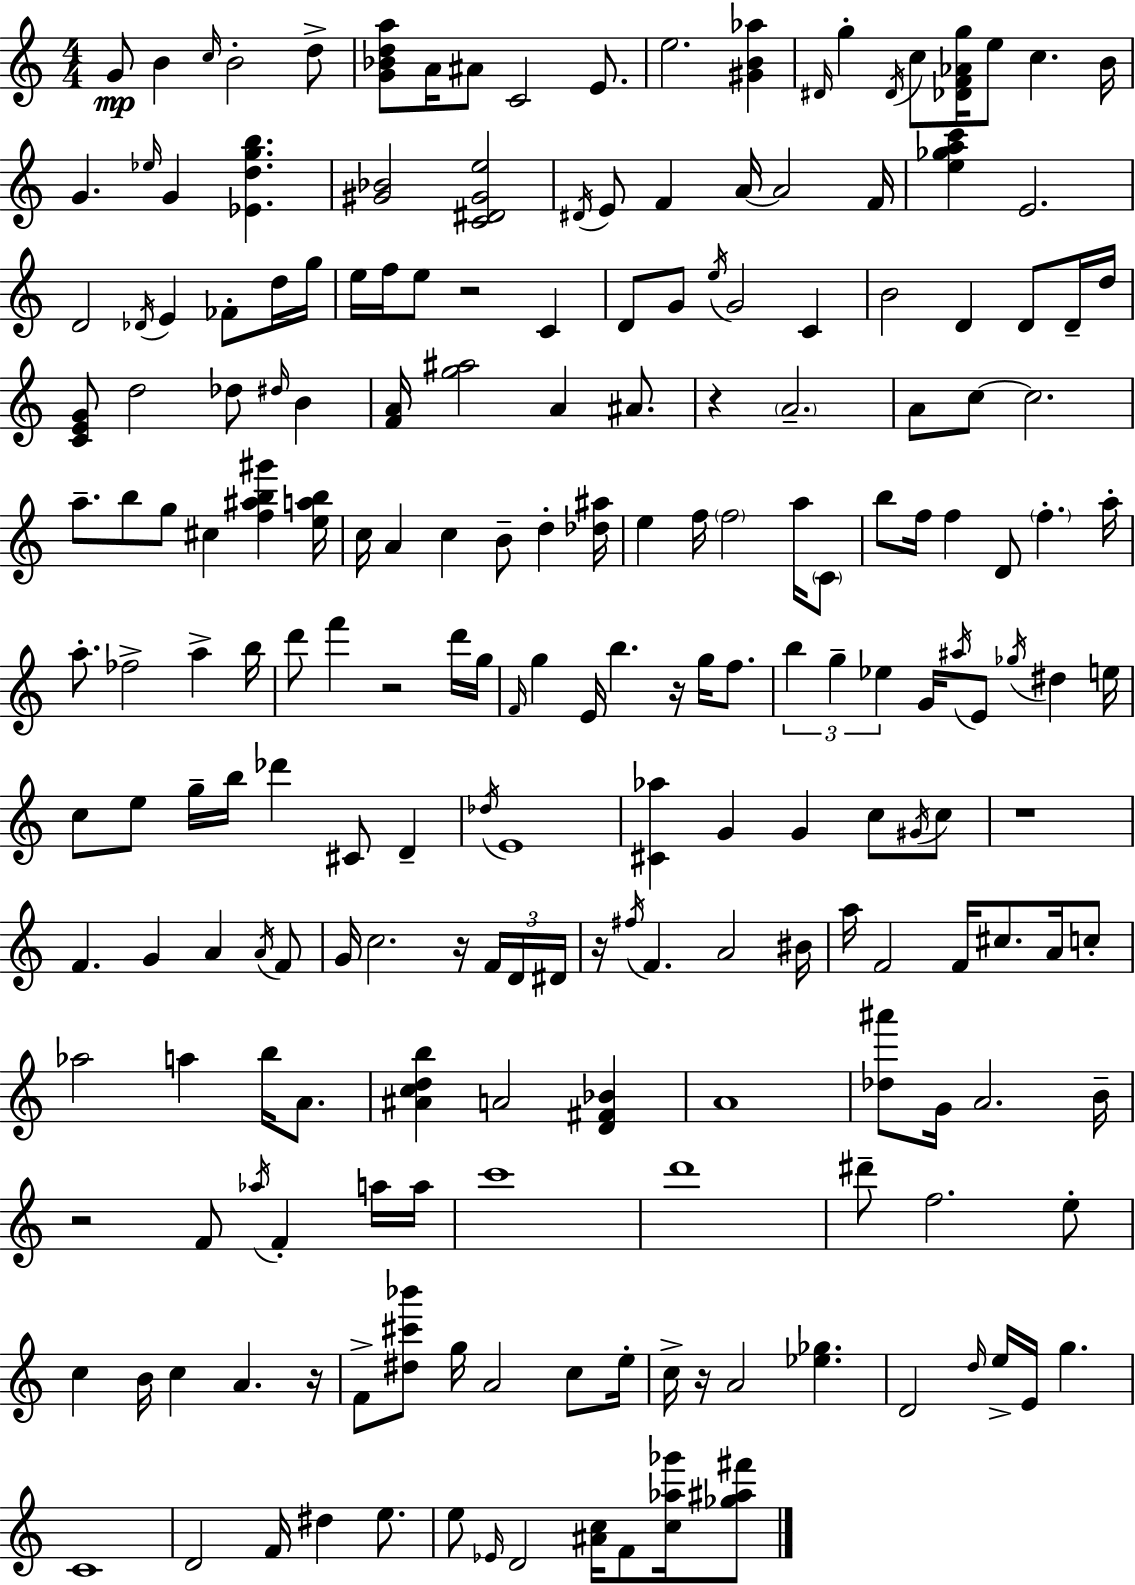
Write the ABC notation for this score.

X:1
T:
M:4/4
L:1/8
K:C
!mp!G B2 {c/2} .B4 !accent!d | [G_Bda] A/2 ^A C4 E3/2 | e6 [^GB_a]2 | {^D/2} .g2 {/^D/2} c [_DF_Ag]/2 e c3 B/2 |
G3 {_e/2} G2 [_Edgb]3 | [^G_B]4 [C^D^Ge]4 | {/^D/2} E F2 A/2- A4 F/2 | [e_gac']2 E6 |
D4 {/_D/2} E2 ._F =d/2 g/2 | e/2 f/2 e z4 C2 | D G {/e/2} G4 C2 | B4 D2 D !tenuto!D/2 d/2 |
[CEG] d4 _d {^d/2} B2 | [FA]/2 [g^a]4 =A2 ^A3/2 | z2 !tenuto!A6 | A c- c6 |
!tenuto!a3/2 b g ^c2 [f^ab^g']2 [e=ab]/2 | c/2 A2 c2 !tenuto!B .d2 [_d^a]/2 | e2 f/2 f4 a/2 C | b f/2 f2 D .f3 .a/2 |
.a3/2 !accent!_f4 !accent!a2 b/2 | d' f'2 z4 d'/2 g/2 | {F/2} g2 E/2 b3 z/2 g/2 f3/2 | (3b2 !tenuto!g2 _e2 G/2 {/^a/2} =E {/_g/2} ^d2 =e/2 |
c e !tenuto!g/2 b/2 _d'2 ^C !tenuto!=D2 | {/_d/2} E8 | [^C_a]2 G2 G2 =c {/^G/2} =c | z8 |
F3 G2 A2 {/A/2} F | G/2 c6 z/2 (3F/2 D/2 ^D/2 | z/2 {/^f/2} =F3 A4 ^B/2 | a/2 F4 F/2 ^c3/2 A/2 .=c |
_a4 =a2 b/2 =A3/2 | [^Acdb]2 =A4 [D^F_B]2 | A8 | [_d^a'] G/2 =A6 !tenuto!B/2 |
z4 F {/_a/2} .F2 =a/2 =a/2 | c'8 | d'8 | !tenuto!^d' f6 .e |
c2 B/2 c2 A3 z/2 | !accent!F [^d^c'_b'] g/2 A4 =c .e/2 | !accent!c/2 z/2 A4 [_e_g]3 | D4 {d/2} !accent!e/2 E/2 g3 |
C8 | D4 F/2 ^d2 e3/2 | e {_E/2} D4 [^Ac]/2 F [c_a_g']/2 [_g^a^f'] |]